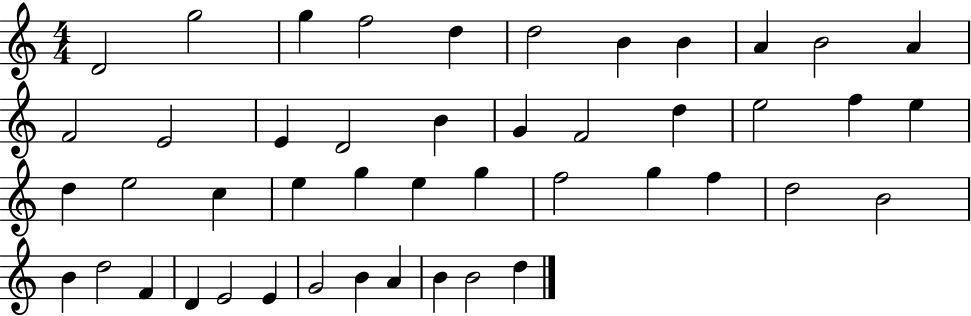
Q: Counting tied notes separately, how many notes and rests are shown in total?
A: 46